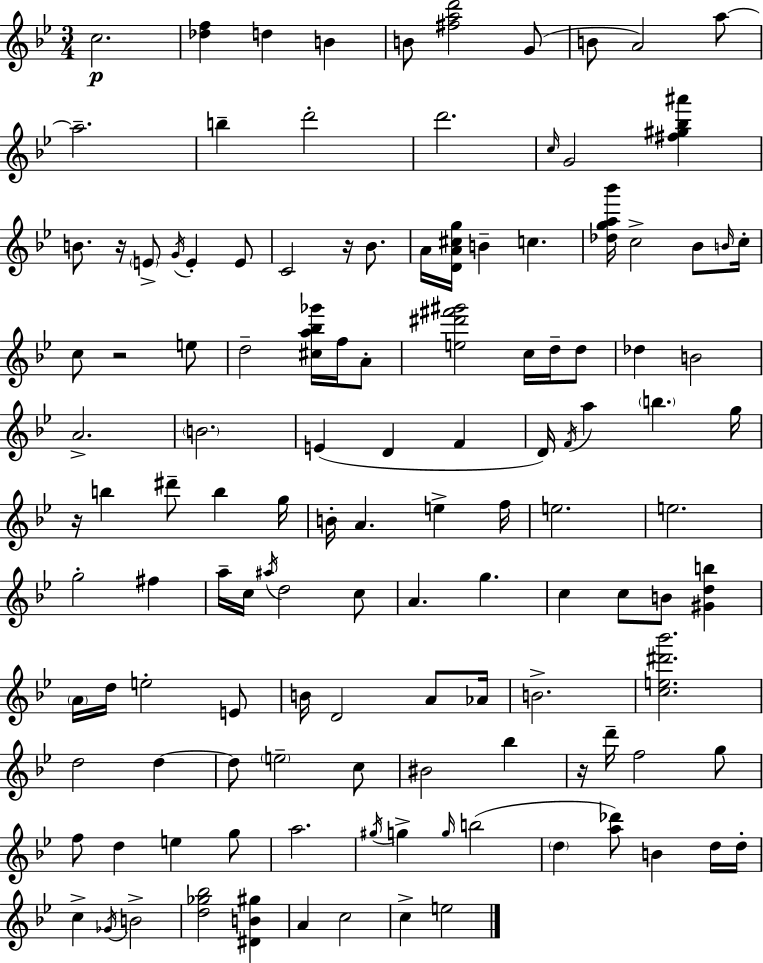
C5/h. [Db5,F5]/q D5/q B4/q B4/e [F#5,A5,D6]/h G4/e B4/e A4/h A5/e A5/h. B5/q D6/h D6/h. {C5/s} G4/h [F#5,G#5,Bb5,A#6]/q B4/e. R/s E4/e {G4/s} E4/q E4/e C4/h R/s Bb4/e. A4/s [D4,A4,C#5,G5]/s B4/q C5/q. [Db5,G5,A5,Bb6]/s C5/h Bb4/e {B4/s} C5/s C5/e R/h E5/e D5/h [C#5,A5,Bb5,Gb6]/s F5/s A4/e [E5,D#6,F#6,G#6]/h C5/s D5/s D5/e Db5/q B4/h A4/h. B4/h. E4/q D4/q F4/q D4/s {F4/s} A5/q B5/q. G5/s R/s B5/q D#6/e B5/q G5/s B4/s A4/q. E5/q F5/s E5/h. E5/h. G5/h F#5/q A5/s C5/s {A#5/s} D5/h C5/e A4/q. G5/q. C5/q C5/e B4/e [G#4,D5,B5]/q A4/s D5/s E5/h E4/e B4/s D4/h A4/e Ab4/s B4/h. [C5,E5,D#6,Bb6]/h. D5/h D5/q D5/e E5/h C5/e B#4/h Bb5/q R/s D6/s F5/h G5/e F5/e D5/q E5/q G5/e A5/h. {G#5/s} G5/q {G5/s} B5/h D5/q [A5,Db6]/e B4/q D5/s D5/s C5/q {Gb4/s} B4/h [D5,Gb5,Bb5]/h [D#4,B4,G#5]/q A4/q C5/h C5/q E5/h